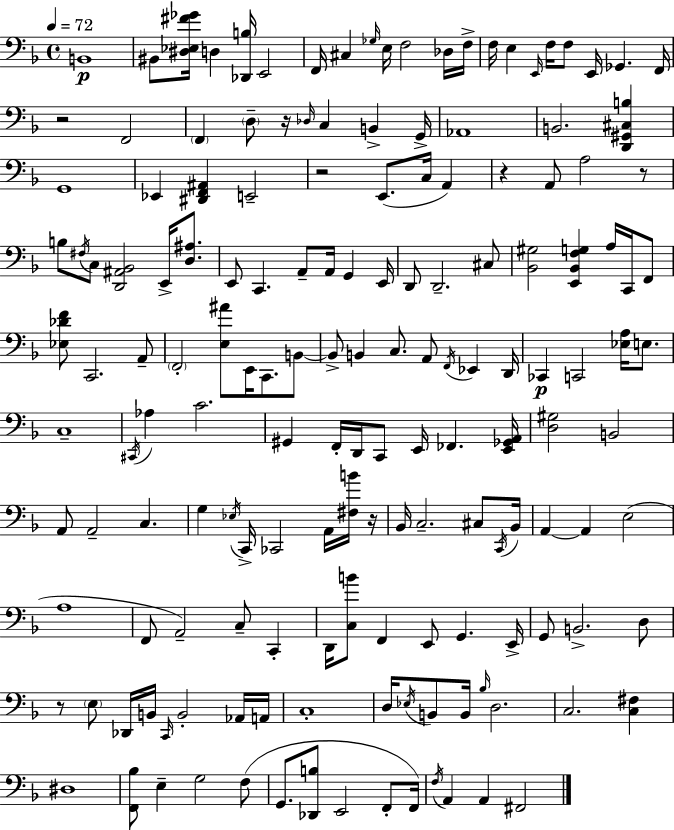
{
  \clef bass
  \time 4/4
  \defaultTimeSignature
  \key f \major
  \tempo 4 = 72
  b,1\p | bis,8 <dis ees fis' ges'>16 d4 <des, b>16 e,2 | f,16 cis4 \grace { ges16 } e16 f2 des16 f16-> | f16 e4 \grace { e,16 } f16 f8 e,16 ges,4. f,16 | \break r2 f,2 | \parenthesize f,4 \parenthesize d8-- r16 \grace { des16 } c4 b,4-> g,16-> | aes,1 | b,2. <d, gis, cis b>4 | \break g,1 | ees,4 <dis, f, ais,>4 e,2-- | r2 e,8.( c16 a,4) | r4 a,8 a2 r8 | \break b8 \acciaccatura { fis16 } c8 <d, ais, bes,>2 e,16-> <d ais>8. | e,8 c,4. a,8-- a,16 g,4 e,16 | d,8 d,2.-- cis8 | <bes, gis>2 <e, bes, f g>4 a16 c,16 f,8 | \break <ees des' f'>8 c,2. a,8-- | \parenthesize f,2-. <e ais'>8 e,16 c,8. b,8~ | b,8-> b,4 c8. a,8 \acciaccatura { f,16 } ees,4 d,16 | ces,4\p c,2 <ees a>16 e8. | \break c1-- | \acciaccatura { cis,16 } aes4 c'2. | gis,4 f,16-. d,16 c,8 e,16 fes,4. <e, ges, a,>16 | <d gis>2 b,2 | \break a,8 a,2-- c4. | g4 \acciaccatura { ees16 } c,16-> ces,2 a,16 <fis b'>16 r16 | bes,16 c2.-- cis8 \acciaccatura { c,16 } bes,16 | a,4~ a,4 e2( | \break a1 | f,8 a,2--) c8-- c,4-. | d,16 <c b'>8 f,4 e,8 g,4. e,16-> | g,8 b,2.-> d8 | \break r8 \parenthesize e8 des,16 b,16 \grace { c,16 } b,2-. aes,16 a,16 | c1-. | d16 \acciaccatura { ees16 } b,8 b,16 \grace { bes16 } d2. | c2. <c fis>4 | \break dis1 | <f, bes>8 e4-- g2 f8( | g,8. <des, b>8 e,2 f,8-. f,16) | \acciaccatura { f16 } a,4 a,4 fis,2 | \break \bar "|."
}